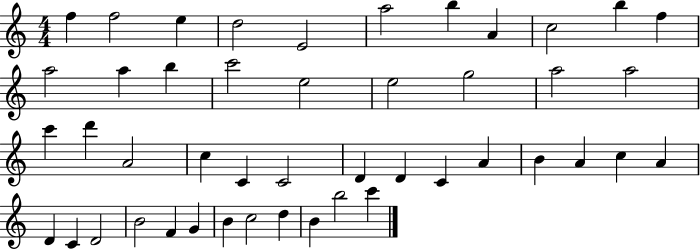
F5/q F5/h E5/q D5/h E4/h A5/h B5/q A4/q C5/h B5/q F5/q A5/h A5/q B5/q C6/h E5/h E5/h G5/h A5/h A5/h C6/q D6/q A4/h C5/q C4/q C4/h D4/q D4/q C4/q A4/q B4/q A4/q C5/q A4/q D4/q C4/q D4/h B4/h F4/q G4/q B4/q C5/h D5/q B4/q B5/h C6/q